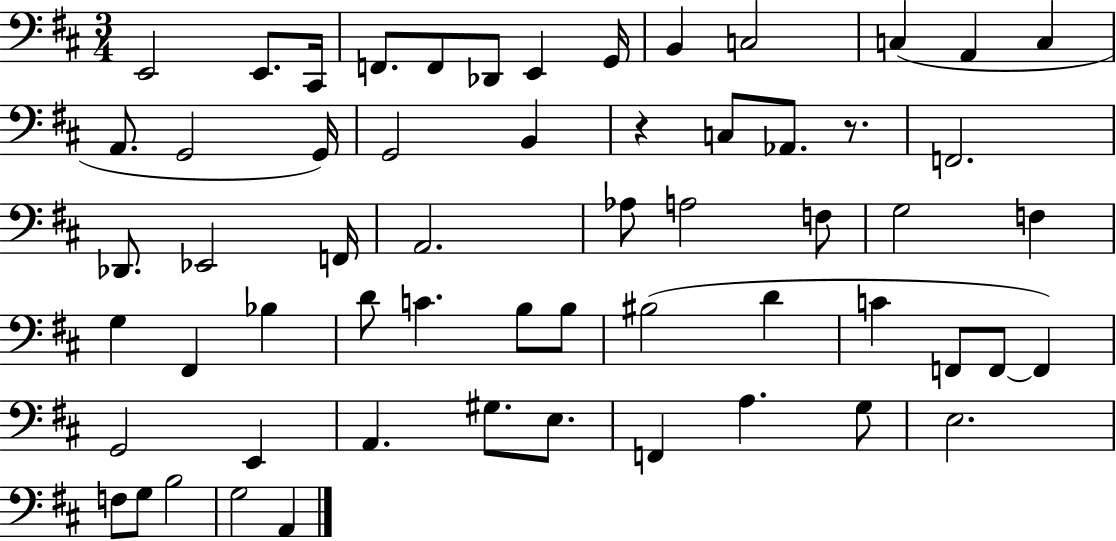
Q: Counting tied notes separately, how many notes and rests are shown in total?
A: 59